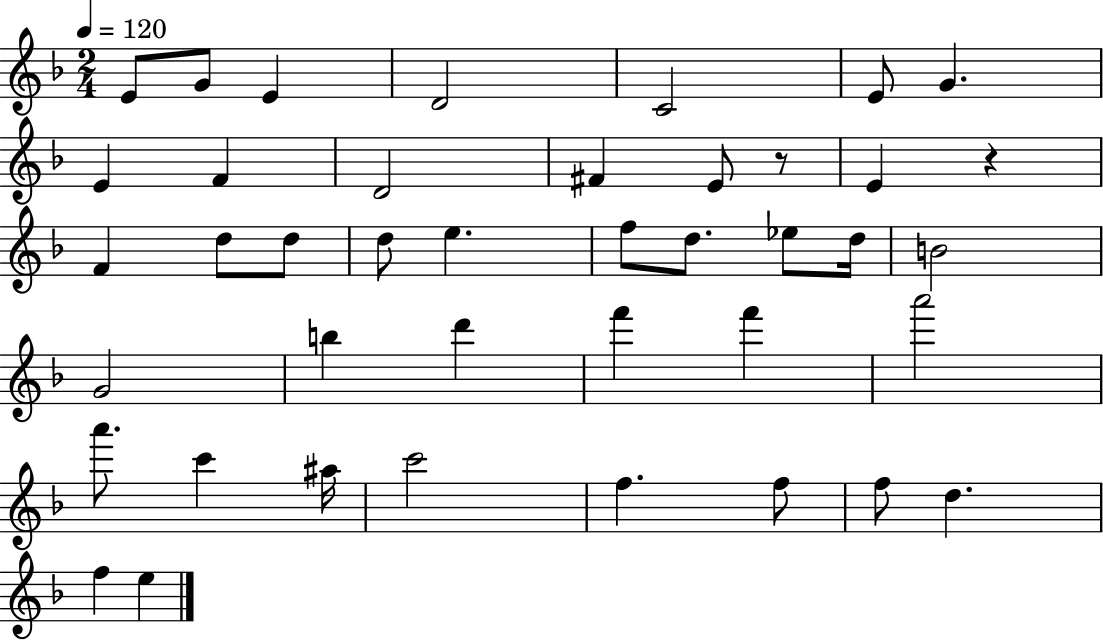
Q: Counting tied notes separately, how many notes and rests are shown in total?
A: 41